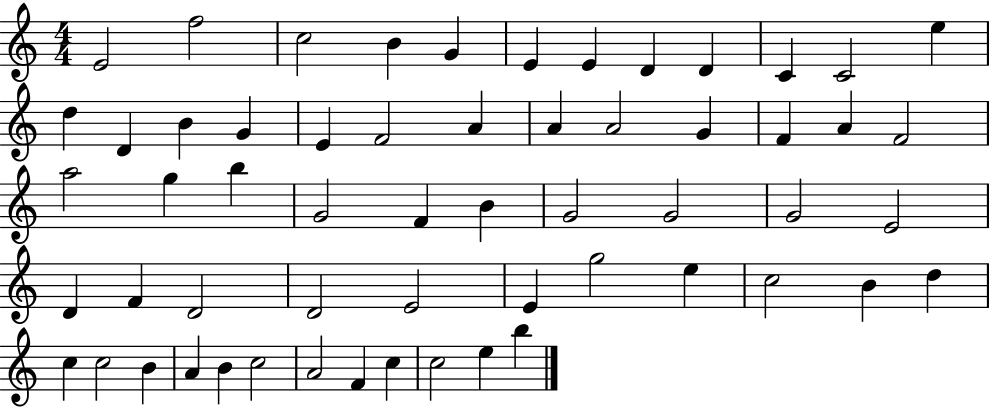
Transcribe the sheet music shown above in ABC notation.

X:1
T:
M:4/4
L:1/8
K:C
E4 f4 | c4 B2 G2 | E2 E2 D2 D2 | C2 C4 e2 |
d2 D2 B2 G2 | E2 F4 A2 | A2 A4 G2 | F2 A2 F4 |
a4 g2 b2 | G4 F2 B2 | G4 G4 | G4 E4 |
D2 F2 D4 | D4 E4 | E2 g4 e2 | c4 B2 d2 |
c2 c4 B2 | A2 B2 c4 | A4 F2 c2 | c4 e2 b2 |]